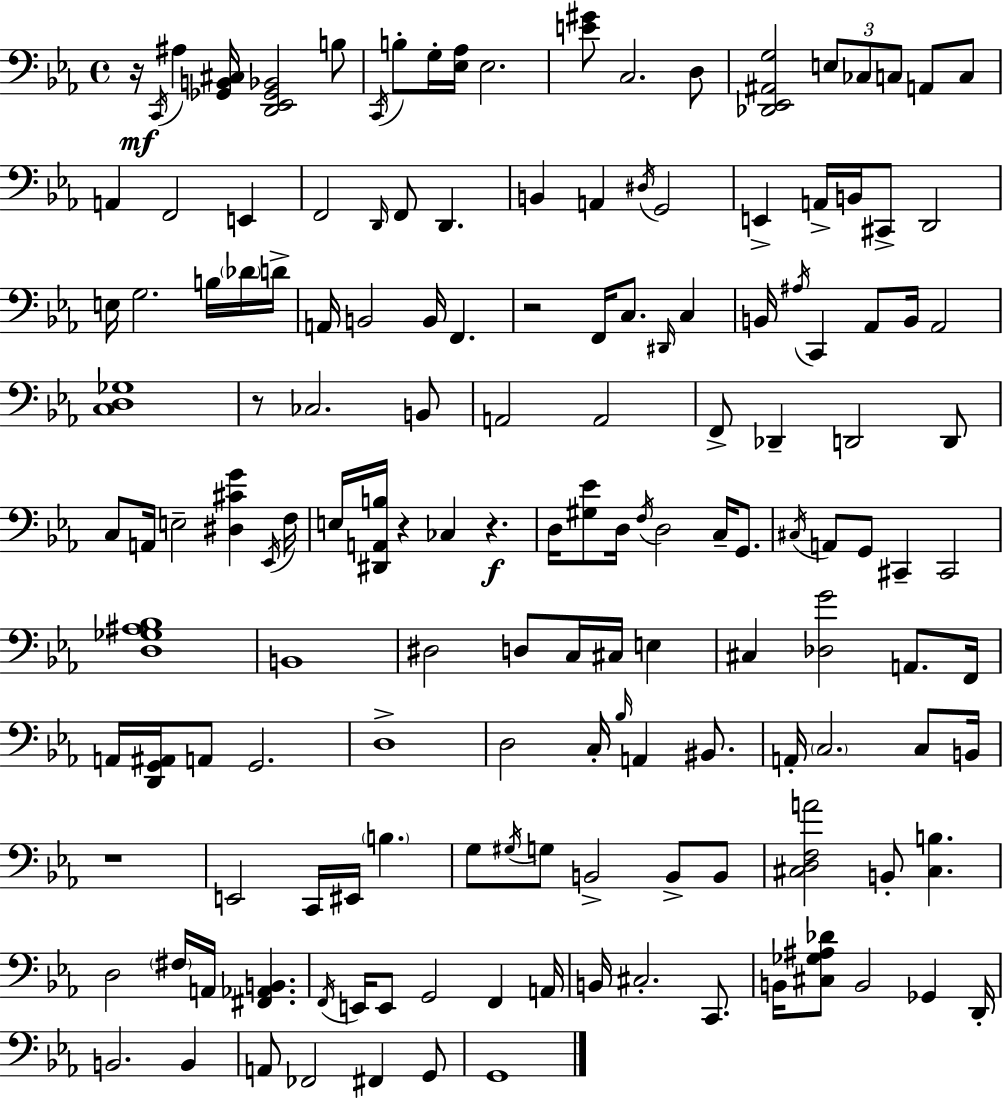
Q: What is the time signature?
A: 4/4